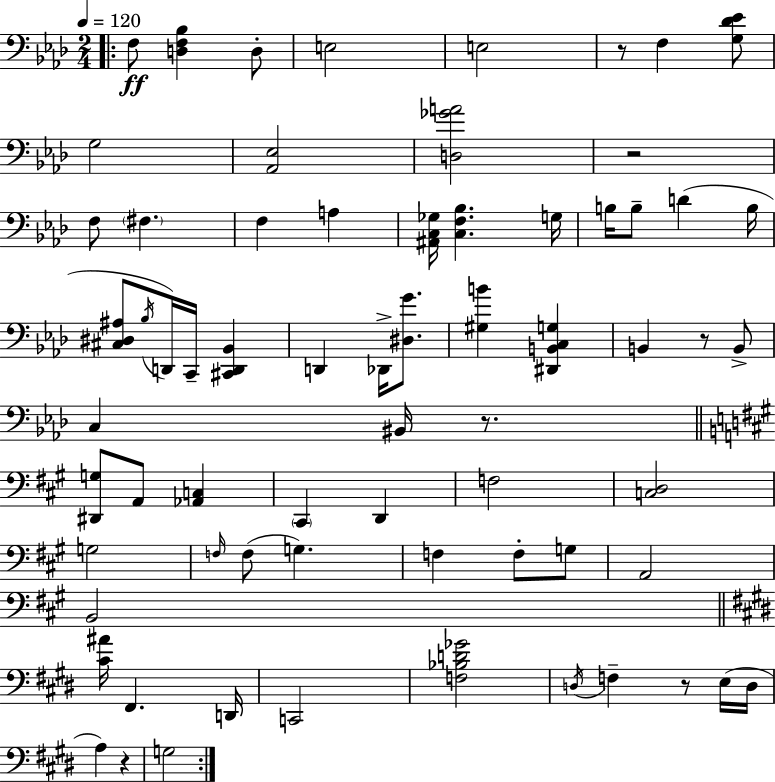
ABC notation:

X:1
T:
M:2/4
L:1/8
Q:1/4=120
K:Ab clef=bass
|: !ff!F, [=D,F,B,]2 .=D, | =E,4 | =E,4 | z F,2 [G,DE] |
G,4 | [A,,E,]4 | [=D,_G=A]4 | z4 |
F, ^F,3 | F,2 =A,2 | [^A,,C,_G,]/2 [C,F,B,]3 =G,/2 | =B,/2 !tenuto!=B, (=D2 =B,/2 |
[^C,^D,^A,] {/B,/2} =D,,/2) !tenuto!=C,,/2 [^C,,=D,,B,,]2 | =D,,2 !accent!_D,,/2 [^D,G]3/2 | [^G,=B]2 [^D,,=B,,C,=G,]2 | =B,,2 z !accent!=B,, |
C,2 ^B,,/2 z3/2 ||
K:A clef=bass
[^D,,=G,] A,, [_A,,=C,]2 | C,,2 D,,2 | =F,4 | [=C,D,]4 |
=G,4 | {=F,/2} (=F, =G,3) | =F,2 .=F, =G, | A,,4 |
B,,4 ||
K:E clef=bass
[C^A]/2 F,,3 =D,,/2 | =C,,4 | [=F,_B,=D_G]4 | {/=D,/2} !tenuto!=F,2 z (E,/2 =D,/2 |
A,2) z2 | =G,4 :|